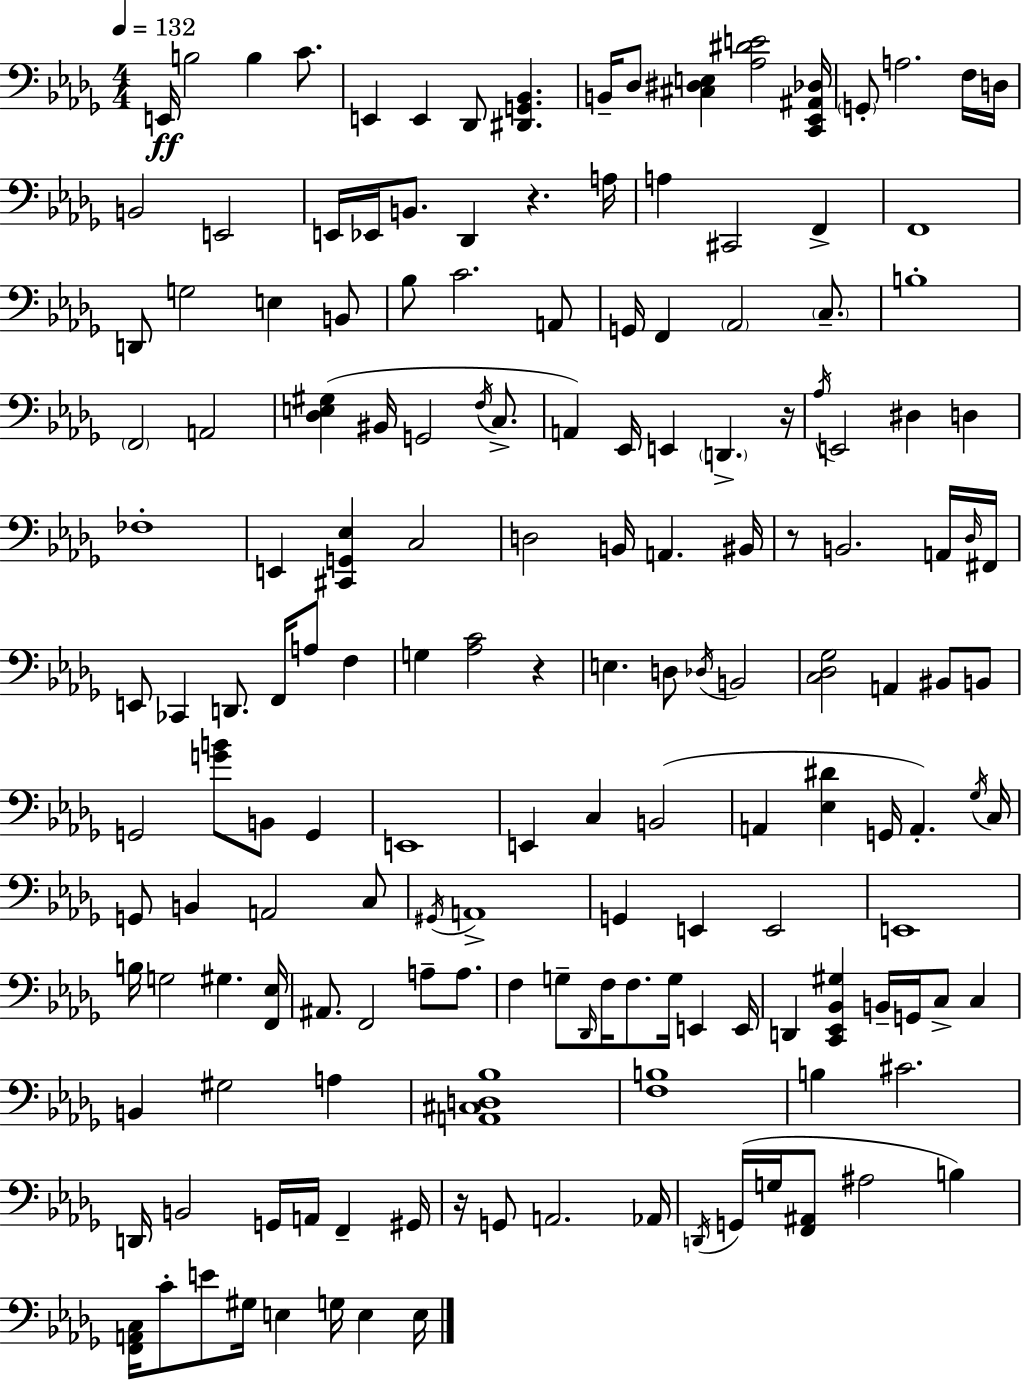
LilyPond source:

{
  \clef bass
  \numericTimeSignature
  \time 4/4
  \key bes \minor
  \tempo 4 = 132
  e,16\ff b2 b4 c'8. | e,4 e,4 des,8 <dis, g, bes,>4. | b,16-- des8 <cis dis e>4 <aes dis' e'>2 <c, ees, ais, des>16 | \parenthesize g,8-. a2. f16 d16 | \break b,2 e,2 | e,16 ees,16 b,8. des,4 r4. a16 | a4 cis,2 f,4-> | f,1 | \break d,8 g2 e4 b,8 | bes8 c'2. a,8 | g,16 f,4 \parenthesize aes,2 \parenthesize c8.-- | b1-. | \break \parenthesize f,2 a,2 | <des e gis>4( bis,16 g,2 \acciaccatura { f16 } c8.-> | a,4) ees,16 e,4 \parenthesize d,4.-> r16 | \acciaccatura { aes16 } e,2 dis4 d4 | \break fes1-. | e,4 <cis, g, ees>4 c2 | d2 b,16 a,4. bis,16 | r8 b,2. a,16 \grace { des16 } fis,16 | \break e,8 ces,4 d,8. f,16 a8 f4 | g4 <aes c'>2 r4 | e4. d8 \acciaccatura { des16 } b,2 | <c des ges>2 a,4 bis,8 b,8 | \break g,2 <g' b'>8 b,8 g,4 | e,1 | e,4 c4 b,2( | a,4 <ees dis'>4 g,16 a,4.-.) \acciaccatura { ges16 } c16 | \break g,8 b,4 a,2 c8 | \acciaccatura { gis,16 } a,1-> | g,4 e,4 e,2 | e,1 | \break b16 g2 gis4. <f, ees>16 | ais,8. f,2 a8-- a8. | f4 g8-- \grace { des,16 } f16 f8. g16 e,4 e,16 | d,4 <c, ees, bes, gis>4 b,16-- g,16 c8-> c4 | \break b,4 gis2 a4 | <a, cis d bes>1 | <f b>1 | b4 cis'2. | \break d,16 b,2 g,16 a,16 f,4-- gis,16 | r16 g,8 a,2. aes,16 | \acciaccatura { d,16 } g,16( g16 <f, ais,>8 ais2 b4) | <f, a, c>16 c'8-. e'8 gis16 e4 g16 e4 e16 | \break \bar "|."
}